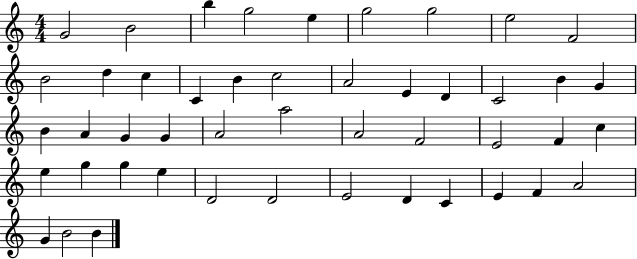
{
  \clef treble
  \numericTimeSignature
  \time 4/4
  \key c \major
  g'2 b'2 | b''4 g''2 e''4 | g''2 g''2 | e''2 f'2 | \break b'2 d''4 c''4 | c'4 b'4 c''2 | a'2 e'4 d'4 | c'2 b'4 g'4 | \break b'4 a'4 g'4 g'4 | a'2 a''2 | a'2 f'2 | e'2 f'4 c''4 | \break e''4 g''4 g''4 e''4 | d'2 d'2 | e'2 d'4 c'4 | e'4 f'4 a'2 | \break g'4 b'2 b'4 | \bar "|."
}